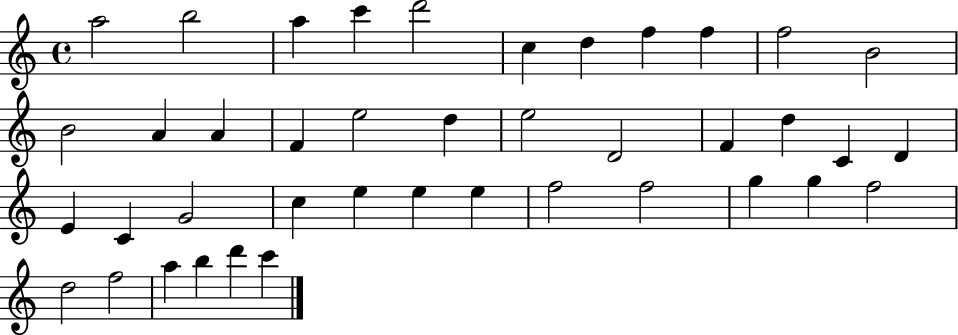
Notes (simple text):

A5/h B5/h A5/q C6/q D6/h C5/q D5/q F5/q F5/q F5/h B4/h B4/h A4/q A4/q F4/q E5/h D5/q E5/h D4/h F4/q D5/q C4/q D4/q E4/q C4/q G4/h C5/q E5/q E5/q E5/q F5/h F5/h G5/q G5/q F5/h D5/h F5/h A5/q B5/q D6/q C6/q